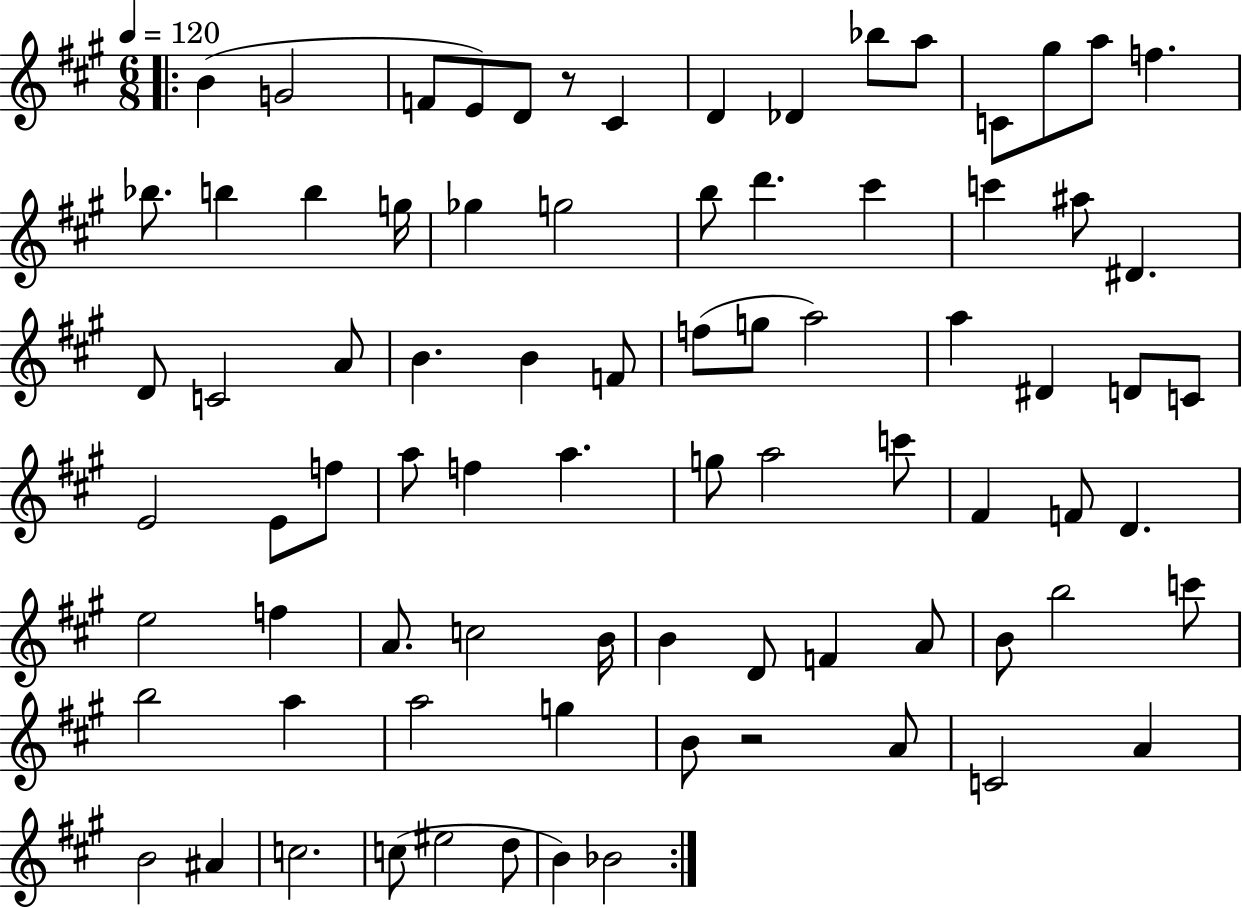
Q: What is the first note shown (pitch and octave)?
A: B4